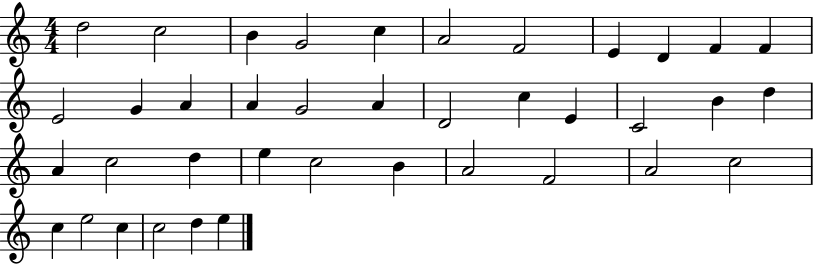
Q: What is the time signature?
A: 4/4